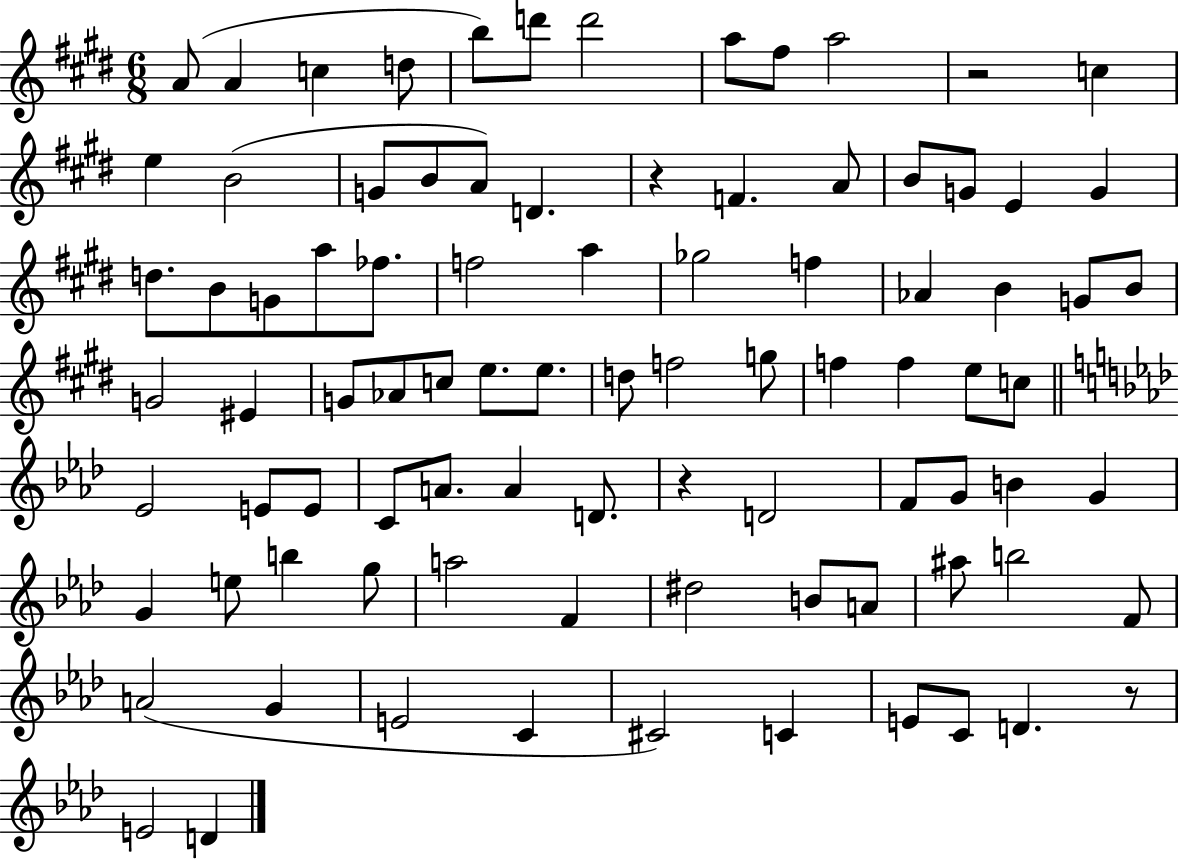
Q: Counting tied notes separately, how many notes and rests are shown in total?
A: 89